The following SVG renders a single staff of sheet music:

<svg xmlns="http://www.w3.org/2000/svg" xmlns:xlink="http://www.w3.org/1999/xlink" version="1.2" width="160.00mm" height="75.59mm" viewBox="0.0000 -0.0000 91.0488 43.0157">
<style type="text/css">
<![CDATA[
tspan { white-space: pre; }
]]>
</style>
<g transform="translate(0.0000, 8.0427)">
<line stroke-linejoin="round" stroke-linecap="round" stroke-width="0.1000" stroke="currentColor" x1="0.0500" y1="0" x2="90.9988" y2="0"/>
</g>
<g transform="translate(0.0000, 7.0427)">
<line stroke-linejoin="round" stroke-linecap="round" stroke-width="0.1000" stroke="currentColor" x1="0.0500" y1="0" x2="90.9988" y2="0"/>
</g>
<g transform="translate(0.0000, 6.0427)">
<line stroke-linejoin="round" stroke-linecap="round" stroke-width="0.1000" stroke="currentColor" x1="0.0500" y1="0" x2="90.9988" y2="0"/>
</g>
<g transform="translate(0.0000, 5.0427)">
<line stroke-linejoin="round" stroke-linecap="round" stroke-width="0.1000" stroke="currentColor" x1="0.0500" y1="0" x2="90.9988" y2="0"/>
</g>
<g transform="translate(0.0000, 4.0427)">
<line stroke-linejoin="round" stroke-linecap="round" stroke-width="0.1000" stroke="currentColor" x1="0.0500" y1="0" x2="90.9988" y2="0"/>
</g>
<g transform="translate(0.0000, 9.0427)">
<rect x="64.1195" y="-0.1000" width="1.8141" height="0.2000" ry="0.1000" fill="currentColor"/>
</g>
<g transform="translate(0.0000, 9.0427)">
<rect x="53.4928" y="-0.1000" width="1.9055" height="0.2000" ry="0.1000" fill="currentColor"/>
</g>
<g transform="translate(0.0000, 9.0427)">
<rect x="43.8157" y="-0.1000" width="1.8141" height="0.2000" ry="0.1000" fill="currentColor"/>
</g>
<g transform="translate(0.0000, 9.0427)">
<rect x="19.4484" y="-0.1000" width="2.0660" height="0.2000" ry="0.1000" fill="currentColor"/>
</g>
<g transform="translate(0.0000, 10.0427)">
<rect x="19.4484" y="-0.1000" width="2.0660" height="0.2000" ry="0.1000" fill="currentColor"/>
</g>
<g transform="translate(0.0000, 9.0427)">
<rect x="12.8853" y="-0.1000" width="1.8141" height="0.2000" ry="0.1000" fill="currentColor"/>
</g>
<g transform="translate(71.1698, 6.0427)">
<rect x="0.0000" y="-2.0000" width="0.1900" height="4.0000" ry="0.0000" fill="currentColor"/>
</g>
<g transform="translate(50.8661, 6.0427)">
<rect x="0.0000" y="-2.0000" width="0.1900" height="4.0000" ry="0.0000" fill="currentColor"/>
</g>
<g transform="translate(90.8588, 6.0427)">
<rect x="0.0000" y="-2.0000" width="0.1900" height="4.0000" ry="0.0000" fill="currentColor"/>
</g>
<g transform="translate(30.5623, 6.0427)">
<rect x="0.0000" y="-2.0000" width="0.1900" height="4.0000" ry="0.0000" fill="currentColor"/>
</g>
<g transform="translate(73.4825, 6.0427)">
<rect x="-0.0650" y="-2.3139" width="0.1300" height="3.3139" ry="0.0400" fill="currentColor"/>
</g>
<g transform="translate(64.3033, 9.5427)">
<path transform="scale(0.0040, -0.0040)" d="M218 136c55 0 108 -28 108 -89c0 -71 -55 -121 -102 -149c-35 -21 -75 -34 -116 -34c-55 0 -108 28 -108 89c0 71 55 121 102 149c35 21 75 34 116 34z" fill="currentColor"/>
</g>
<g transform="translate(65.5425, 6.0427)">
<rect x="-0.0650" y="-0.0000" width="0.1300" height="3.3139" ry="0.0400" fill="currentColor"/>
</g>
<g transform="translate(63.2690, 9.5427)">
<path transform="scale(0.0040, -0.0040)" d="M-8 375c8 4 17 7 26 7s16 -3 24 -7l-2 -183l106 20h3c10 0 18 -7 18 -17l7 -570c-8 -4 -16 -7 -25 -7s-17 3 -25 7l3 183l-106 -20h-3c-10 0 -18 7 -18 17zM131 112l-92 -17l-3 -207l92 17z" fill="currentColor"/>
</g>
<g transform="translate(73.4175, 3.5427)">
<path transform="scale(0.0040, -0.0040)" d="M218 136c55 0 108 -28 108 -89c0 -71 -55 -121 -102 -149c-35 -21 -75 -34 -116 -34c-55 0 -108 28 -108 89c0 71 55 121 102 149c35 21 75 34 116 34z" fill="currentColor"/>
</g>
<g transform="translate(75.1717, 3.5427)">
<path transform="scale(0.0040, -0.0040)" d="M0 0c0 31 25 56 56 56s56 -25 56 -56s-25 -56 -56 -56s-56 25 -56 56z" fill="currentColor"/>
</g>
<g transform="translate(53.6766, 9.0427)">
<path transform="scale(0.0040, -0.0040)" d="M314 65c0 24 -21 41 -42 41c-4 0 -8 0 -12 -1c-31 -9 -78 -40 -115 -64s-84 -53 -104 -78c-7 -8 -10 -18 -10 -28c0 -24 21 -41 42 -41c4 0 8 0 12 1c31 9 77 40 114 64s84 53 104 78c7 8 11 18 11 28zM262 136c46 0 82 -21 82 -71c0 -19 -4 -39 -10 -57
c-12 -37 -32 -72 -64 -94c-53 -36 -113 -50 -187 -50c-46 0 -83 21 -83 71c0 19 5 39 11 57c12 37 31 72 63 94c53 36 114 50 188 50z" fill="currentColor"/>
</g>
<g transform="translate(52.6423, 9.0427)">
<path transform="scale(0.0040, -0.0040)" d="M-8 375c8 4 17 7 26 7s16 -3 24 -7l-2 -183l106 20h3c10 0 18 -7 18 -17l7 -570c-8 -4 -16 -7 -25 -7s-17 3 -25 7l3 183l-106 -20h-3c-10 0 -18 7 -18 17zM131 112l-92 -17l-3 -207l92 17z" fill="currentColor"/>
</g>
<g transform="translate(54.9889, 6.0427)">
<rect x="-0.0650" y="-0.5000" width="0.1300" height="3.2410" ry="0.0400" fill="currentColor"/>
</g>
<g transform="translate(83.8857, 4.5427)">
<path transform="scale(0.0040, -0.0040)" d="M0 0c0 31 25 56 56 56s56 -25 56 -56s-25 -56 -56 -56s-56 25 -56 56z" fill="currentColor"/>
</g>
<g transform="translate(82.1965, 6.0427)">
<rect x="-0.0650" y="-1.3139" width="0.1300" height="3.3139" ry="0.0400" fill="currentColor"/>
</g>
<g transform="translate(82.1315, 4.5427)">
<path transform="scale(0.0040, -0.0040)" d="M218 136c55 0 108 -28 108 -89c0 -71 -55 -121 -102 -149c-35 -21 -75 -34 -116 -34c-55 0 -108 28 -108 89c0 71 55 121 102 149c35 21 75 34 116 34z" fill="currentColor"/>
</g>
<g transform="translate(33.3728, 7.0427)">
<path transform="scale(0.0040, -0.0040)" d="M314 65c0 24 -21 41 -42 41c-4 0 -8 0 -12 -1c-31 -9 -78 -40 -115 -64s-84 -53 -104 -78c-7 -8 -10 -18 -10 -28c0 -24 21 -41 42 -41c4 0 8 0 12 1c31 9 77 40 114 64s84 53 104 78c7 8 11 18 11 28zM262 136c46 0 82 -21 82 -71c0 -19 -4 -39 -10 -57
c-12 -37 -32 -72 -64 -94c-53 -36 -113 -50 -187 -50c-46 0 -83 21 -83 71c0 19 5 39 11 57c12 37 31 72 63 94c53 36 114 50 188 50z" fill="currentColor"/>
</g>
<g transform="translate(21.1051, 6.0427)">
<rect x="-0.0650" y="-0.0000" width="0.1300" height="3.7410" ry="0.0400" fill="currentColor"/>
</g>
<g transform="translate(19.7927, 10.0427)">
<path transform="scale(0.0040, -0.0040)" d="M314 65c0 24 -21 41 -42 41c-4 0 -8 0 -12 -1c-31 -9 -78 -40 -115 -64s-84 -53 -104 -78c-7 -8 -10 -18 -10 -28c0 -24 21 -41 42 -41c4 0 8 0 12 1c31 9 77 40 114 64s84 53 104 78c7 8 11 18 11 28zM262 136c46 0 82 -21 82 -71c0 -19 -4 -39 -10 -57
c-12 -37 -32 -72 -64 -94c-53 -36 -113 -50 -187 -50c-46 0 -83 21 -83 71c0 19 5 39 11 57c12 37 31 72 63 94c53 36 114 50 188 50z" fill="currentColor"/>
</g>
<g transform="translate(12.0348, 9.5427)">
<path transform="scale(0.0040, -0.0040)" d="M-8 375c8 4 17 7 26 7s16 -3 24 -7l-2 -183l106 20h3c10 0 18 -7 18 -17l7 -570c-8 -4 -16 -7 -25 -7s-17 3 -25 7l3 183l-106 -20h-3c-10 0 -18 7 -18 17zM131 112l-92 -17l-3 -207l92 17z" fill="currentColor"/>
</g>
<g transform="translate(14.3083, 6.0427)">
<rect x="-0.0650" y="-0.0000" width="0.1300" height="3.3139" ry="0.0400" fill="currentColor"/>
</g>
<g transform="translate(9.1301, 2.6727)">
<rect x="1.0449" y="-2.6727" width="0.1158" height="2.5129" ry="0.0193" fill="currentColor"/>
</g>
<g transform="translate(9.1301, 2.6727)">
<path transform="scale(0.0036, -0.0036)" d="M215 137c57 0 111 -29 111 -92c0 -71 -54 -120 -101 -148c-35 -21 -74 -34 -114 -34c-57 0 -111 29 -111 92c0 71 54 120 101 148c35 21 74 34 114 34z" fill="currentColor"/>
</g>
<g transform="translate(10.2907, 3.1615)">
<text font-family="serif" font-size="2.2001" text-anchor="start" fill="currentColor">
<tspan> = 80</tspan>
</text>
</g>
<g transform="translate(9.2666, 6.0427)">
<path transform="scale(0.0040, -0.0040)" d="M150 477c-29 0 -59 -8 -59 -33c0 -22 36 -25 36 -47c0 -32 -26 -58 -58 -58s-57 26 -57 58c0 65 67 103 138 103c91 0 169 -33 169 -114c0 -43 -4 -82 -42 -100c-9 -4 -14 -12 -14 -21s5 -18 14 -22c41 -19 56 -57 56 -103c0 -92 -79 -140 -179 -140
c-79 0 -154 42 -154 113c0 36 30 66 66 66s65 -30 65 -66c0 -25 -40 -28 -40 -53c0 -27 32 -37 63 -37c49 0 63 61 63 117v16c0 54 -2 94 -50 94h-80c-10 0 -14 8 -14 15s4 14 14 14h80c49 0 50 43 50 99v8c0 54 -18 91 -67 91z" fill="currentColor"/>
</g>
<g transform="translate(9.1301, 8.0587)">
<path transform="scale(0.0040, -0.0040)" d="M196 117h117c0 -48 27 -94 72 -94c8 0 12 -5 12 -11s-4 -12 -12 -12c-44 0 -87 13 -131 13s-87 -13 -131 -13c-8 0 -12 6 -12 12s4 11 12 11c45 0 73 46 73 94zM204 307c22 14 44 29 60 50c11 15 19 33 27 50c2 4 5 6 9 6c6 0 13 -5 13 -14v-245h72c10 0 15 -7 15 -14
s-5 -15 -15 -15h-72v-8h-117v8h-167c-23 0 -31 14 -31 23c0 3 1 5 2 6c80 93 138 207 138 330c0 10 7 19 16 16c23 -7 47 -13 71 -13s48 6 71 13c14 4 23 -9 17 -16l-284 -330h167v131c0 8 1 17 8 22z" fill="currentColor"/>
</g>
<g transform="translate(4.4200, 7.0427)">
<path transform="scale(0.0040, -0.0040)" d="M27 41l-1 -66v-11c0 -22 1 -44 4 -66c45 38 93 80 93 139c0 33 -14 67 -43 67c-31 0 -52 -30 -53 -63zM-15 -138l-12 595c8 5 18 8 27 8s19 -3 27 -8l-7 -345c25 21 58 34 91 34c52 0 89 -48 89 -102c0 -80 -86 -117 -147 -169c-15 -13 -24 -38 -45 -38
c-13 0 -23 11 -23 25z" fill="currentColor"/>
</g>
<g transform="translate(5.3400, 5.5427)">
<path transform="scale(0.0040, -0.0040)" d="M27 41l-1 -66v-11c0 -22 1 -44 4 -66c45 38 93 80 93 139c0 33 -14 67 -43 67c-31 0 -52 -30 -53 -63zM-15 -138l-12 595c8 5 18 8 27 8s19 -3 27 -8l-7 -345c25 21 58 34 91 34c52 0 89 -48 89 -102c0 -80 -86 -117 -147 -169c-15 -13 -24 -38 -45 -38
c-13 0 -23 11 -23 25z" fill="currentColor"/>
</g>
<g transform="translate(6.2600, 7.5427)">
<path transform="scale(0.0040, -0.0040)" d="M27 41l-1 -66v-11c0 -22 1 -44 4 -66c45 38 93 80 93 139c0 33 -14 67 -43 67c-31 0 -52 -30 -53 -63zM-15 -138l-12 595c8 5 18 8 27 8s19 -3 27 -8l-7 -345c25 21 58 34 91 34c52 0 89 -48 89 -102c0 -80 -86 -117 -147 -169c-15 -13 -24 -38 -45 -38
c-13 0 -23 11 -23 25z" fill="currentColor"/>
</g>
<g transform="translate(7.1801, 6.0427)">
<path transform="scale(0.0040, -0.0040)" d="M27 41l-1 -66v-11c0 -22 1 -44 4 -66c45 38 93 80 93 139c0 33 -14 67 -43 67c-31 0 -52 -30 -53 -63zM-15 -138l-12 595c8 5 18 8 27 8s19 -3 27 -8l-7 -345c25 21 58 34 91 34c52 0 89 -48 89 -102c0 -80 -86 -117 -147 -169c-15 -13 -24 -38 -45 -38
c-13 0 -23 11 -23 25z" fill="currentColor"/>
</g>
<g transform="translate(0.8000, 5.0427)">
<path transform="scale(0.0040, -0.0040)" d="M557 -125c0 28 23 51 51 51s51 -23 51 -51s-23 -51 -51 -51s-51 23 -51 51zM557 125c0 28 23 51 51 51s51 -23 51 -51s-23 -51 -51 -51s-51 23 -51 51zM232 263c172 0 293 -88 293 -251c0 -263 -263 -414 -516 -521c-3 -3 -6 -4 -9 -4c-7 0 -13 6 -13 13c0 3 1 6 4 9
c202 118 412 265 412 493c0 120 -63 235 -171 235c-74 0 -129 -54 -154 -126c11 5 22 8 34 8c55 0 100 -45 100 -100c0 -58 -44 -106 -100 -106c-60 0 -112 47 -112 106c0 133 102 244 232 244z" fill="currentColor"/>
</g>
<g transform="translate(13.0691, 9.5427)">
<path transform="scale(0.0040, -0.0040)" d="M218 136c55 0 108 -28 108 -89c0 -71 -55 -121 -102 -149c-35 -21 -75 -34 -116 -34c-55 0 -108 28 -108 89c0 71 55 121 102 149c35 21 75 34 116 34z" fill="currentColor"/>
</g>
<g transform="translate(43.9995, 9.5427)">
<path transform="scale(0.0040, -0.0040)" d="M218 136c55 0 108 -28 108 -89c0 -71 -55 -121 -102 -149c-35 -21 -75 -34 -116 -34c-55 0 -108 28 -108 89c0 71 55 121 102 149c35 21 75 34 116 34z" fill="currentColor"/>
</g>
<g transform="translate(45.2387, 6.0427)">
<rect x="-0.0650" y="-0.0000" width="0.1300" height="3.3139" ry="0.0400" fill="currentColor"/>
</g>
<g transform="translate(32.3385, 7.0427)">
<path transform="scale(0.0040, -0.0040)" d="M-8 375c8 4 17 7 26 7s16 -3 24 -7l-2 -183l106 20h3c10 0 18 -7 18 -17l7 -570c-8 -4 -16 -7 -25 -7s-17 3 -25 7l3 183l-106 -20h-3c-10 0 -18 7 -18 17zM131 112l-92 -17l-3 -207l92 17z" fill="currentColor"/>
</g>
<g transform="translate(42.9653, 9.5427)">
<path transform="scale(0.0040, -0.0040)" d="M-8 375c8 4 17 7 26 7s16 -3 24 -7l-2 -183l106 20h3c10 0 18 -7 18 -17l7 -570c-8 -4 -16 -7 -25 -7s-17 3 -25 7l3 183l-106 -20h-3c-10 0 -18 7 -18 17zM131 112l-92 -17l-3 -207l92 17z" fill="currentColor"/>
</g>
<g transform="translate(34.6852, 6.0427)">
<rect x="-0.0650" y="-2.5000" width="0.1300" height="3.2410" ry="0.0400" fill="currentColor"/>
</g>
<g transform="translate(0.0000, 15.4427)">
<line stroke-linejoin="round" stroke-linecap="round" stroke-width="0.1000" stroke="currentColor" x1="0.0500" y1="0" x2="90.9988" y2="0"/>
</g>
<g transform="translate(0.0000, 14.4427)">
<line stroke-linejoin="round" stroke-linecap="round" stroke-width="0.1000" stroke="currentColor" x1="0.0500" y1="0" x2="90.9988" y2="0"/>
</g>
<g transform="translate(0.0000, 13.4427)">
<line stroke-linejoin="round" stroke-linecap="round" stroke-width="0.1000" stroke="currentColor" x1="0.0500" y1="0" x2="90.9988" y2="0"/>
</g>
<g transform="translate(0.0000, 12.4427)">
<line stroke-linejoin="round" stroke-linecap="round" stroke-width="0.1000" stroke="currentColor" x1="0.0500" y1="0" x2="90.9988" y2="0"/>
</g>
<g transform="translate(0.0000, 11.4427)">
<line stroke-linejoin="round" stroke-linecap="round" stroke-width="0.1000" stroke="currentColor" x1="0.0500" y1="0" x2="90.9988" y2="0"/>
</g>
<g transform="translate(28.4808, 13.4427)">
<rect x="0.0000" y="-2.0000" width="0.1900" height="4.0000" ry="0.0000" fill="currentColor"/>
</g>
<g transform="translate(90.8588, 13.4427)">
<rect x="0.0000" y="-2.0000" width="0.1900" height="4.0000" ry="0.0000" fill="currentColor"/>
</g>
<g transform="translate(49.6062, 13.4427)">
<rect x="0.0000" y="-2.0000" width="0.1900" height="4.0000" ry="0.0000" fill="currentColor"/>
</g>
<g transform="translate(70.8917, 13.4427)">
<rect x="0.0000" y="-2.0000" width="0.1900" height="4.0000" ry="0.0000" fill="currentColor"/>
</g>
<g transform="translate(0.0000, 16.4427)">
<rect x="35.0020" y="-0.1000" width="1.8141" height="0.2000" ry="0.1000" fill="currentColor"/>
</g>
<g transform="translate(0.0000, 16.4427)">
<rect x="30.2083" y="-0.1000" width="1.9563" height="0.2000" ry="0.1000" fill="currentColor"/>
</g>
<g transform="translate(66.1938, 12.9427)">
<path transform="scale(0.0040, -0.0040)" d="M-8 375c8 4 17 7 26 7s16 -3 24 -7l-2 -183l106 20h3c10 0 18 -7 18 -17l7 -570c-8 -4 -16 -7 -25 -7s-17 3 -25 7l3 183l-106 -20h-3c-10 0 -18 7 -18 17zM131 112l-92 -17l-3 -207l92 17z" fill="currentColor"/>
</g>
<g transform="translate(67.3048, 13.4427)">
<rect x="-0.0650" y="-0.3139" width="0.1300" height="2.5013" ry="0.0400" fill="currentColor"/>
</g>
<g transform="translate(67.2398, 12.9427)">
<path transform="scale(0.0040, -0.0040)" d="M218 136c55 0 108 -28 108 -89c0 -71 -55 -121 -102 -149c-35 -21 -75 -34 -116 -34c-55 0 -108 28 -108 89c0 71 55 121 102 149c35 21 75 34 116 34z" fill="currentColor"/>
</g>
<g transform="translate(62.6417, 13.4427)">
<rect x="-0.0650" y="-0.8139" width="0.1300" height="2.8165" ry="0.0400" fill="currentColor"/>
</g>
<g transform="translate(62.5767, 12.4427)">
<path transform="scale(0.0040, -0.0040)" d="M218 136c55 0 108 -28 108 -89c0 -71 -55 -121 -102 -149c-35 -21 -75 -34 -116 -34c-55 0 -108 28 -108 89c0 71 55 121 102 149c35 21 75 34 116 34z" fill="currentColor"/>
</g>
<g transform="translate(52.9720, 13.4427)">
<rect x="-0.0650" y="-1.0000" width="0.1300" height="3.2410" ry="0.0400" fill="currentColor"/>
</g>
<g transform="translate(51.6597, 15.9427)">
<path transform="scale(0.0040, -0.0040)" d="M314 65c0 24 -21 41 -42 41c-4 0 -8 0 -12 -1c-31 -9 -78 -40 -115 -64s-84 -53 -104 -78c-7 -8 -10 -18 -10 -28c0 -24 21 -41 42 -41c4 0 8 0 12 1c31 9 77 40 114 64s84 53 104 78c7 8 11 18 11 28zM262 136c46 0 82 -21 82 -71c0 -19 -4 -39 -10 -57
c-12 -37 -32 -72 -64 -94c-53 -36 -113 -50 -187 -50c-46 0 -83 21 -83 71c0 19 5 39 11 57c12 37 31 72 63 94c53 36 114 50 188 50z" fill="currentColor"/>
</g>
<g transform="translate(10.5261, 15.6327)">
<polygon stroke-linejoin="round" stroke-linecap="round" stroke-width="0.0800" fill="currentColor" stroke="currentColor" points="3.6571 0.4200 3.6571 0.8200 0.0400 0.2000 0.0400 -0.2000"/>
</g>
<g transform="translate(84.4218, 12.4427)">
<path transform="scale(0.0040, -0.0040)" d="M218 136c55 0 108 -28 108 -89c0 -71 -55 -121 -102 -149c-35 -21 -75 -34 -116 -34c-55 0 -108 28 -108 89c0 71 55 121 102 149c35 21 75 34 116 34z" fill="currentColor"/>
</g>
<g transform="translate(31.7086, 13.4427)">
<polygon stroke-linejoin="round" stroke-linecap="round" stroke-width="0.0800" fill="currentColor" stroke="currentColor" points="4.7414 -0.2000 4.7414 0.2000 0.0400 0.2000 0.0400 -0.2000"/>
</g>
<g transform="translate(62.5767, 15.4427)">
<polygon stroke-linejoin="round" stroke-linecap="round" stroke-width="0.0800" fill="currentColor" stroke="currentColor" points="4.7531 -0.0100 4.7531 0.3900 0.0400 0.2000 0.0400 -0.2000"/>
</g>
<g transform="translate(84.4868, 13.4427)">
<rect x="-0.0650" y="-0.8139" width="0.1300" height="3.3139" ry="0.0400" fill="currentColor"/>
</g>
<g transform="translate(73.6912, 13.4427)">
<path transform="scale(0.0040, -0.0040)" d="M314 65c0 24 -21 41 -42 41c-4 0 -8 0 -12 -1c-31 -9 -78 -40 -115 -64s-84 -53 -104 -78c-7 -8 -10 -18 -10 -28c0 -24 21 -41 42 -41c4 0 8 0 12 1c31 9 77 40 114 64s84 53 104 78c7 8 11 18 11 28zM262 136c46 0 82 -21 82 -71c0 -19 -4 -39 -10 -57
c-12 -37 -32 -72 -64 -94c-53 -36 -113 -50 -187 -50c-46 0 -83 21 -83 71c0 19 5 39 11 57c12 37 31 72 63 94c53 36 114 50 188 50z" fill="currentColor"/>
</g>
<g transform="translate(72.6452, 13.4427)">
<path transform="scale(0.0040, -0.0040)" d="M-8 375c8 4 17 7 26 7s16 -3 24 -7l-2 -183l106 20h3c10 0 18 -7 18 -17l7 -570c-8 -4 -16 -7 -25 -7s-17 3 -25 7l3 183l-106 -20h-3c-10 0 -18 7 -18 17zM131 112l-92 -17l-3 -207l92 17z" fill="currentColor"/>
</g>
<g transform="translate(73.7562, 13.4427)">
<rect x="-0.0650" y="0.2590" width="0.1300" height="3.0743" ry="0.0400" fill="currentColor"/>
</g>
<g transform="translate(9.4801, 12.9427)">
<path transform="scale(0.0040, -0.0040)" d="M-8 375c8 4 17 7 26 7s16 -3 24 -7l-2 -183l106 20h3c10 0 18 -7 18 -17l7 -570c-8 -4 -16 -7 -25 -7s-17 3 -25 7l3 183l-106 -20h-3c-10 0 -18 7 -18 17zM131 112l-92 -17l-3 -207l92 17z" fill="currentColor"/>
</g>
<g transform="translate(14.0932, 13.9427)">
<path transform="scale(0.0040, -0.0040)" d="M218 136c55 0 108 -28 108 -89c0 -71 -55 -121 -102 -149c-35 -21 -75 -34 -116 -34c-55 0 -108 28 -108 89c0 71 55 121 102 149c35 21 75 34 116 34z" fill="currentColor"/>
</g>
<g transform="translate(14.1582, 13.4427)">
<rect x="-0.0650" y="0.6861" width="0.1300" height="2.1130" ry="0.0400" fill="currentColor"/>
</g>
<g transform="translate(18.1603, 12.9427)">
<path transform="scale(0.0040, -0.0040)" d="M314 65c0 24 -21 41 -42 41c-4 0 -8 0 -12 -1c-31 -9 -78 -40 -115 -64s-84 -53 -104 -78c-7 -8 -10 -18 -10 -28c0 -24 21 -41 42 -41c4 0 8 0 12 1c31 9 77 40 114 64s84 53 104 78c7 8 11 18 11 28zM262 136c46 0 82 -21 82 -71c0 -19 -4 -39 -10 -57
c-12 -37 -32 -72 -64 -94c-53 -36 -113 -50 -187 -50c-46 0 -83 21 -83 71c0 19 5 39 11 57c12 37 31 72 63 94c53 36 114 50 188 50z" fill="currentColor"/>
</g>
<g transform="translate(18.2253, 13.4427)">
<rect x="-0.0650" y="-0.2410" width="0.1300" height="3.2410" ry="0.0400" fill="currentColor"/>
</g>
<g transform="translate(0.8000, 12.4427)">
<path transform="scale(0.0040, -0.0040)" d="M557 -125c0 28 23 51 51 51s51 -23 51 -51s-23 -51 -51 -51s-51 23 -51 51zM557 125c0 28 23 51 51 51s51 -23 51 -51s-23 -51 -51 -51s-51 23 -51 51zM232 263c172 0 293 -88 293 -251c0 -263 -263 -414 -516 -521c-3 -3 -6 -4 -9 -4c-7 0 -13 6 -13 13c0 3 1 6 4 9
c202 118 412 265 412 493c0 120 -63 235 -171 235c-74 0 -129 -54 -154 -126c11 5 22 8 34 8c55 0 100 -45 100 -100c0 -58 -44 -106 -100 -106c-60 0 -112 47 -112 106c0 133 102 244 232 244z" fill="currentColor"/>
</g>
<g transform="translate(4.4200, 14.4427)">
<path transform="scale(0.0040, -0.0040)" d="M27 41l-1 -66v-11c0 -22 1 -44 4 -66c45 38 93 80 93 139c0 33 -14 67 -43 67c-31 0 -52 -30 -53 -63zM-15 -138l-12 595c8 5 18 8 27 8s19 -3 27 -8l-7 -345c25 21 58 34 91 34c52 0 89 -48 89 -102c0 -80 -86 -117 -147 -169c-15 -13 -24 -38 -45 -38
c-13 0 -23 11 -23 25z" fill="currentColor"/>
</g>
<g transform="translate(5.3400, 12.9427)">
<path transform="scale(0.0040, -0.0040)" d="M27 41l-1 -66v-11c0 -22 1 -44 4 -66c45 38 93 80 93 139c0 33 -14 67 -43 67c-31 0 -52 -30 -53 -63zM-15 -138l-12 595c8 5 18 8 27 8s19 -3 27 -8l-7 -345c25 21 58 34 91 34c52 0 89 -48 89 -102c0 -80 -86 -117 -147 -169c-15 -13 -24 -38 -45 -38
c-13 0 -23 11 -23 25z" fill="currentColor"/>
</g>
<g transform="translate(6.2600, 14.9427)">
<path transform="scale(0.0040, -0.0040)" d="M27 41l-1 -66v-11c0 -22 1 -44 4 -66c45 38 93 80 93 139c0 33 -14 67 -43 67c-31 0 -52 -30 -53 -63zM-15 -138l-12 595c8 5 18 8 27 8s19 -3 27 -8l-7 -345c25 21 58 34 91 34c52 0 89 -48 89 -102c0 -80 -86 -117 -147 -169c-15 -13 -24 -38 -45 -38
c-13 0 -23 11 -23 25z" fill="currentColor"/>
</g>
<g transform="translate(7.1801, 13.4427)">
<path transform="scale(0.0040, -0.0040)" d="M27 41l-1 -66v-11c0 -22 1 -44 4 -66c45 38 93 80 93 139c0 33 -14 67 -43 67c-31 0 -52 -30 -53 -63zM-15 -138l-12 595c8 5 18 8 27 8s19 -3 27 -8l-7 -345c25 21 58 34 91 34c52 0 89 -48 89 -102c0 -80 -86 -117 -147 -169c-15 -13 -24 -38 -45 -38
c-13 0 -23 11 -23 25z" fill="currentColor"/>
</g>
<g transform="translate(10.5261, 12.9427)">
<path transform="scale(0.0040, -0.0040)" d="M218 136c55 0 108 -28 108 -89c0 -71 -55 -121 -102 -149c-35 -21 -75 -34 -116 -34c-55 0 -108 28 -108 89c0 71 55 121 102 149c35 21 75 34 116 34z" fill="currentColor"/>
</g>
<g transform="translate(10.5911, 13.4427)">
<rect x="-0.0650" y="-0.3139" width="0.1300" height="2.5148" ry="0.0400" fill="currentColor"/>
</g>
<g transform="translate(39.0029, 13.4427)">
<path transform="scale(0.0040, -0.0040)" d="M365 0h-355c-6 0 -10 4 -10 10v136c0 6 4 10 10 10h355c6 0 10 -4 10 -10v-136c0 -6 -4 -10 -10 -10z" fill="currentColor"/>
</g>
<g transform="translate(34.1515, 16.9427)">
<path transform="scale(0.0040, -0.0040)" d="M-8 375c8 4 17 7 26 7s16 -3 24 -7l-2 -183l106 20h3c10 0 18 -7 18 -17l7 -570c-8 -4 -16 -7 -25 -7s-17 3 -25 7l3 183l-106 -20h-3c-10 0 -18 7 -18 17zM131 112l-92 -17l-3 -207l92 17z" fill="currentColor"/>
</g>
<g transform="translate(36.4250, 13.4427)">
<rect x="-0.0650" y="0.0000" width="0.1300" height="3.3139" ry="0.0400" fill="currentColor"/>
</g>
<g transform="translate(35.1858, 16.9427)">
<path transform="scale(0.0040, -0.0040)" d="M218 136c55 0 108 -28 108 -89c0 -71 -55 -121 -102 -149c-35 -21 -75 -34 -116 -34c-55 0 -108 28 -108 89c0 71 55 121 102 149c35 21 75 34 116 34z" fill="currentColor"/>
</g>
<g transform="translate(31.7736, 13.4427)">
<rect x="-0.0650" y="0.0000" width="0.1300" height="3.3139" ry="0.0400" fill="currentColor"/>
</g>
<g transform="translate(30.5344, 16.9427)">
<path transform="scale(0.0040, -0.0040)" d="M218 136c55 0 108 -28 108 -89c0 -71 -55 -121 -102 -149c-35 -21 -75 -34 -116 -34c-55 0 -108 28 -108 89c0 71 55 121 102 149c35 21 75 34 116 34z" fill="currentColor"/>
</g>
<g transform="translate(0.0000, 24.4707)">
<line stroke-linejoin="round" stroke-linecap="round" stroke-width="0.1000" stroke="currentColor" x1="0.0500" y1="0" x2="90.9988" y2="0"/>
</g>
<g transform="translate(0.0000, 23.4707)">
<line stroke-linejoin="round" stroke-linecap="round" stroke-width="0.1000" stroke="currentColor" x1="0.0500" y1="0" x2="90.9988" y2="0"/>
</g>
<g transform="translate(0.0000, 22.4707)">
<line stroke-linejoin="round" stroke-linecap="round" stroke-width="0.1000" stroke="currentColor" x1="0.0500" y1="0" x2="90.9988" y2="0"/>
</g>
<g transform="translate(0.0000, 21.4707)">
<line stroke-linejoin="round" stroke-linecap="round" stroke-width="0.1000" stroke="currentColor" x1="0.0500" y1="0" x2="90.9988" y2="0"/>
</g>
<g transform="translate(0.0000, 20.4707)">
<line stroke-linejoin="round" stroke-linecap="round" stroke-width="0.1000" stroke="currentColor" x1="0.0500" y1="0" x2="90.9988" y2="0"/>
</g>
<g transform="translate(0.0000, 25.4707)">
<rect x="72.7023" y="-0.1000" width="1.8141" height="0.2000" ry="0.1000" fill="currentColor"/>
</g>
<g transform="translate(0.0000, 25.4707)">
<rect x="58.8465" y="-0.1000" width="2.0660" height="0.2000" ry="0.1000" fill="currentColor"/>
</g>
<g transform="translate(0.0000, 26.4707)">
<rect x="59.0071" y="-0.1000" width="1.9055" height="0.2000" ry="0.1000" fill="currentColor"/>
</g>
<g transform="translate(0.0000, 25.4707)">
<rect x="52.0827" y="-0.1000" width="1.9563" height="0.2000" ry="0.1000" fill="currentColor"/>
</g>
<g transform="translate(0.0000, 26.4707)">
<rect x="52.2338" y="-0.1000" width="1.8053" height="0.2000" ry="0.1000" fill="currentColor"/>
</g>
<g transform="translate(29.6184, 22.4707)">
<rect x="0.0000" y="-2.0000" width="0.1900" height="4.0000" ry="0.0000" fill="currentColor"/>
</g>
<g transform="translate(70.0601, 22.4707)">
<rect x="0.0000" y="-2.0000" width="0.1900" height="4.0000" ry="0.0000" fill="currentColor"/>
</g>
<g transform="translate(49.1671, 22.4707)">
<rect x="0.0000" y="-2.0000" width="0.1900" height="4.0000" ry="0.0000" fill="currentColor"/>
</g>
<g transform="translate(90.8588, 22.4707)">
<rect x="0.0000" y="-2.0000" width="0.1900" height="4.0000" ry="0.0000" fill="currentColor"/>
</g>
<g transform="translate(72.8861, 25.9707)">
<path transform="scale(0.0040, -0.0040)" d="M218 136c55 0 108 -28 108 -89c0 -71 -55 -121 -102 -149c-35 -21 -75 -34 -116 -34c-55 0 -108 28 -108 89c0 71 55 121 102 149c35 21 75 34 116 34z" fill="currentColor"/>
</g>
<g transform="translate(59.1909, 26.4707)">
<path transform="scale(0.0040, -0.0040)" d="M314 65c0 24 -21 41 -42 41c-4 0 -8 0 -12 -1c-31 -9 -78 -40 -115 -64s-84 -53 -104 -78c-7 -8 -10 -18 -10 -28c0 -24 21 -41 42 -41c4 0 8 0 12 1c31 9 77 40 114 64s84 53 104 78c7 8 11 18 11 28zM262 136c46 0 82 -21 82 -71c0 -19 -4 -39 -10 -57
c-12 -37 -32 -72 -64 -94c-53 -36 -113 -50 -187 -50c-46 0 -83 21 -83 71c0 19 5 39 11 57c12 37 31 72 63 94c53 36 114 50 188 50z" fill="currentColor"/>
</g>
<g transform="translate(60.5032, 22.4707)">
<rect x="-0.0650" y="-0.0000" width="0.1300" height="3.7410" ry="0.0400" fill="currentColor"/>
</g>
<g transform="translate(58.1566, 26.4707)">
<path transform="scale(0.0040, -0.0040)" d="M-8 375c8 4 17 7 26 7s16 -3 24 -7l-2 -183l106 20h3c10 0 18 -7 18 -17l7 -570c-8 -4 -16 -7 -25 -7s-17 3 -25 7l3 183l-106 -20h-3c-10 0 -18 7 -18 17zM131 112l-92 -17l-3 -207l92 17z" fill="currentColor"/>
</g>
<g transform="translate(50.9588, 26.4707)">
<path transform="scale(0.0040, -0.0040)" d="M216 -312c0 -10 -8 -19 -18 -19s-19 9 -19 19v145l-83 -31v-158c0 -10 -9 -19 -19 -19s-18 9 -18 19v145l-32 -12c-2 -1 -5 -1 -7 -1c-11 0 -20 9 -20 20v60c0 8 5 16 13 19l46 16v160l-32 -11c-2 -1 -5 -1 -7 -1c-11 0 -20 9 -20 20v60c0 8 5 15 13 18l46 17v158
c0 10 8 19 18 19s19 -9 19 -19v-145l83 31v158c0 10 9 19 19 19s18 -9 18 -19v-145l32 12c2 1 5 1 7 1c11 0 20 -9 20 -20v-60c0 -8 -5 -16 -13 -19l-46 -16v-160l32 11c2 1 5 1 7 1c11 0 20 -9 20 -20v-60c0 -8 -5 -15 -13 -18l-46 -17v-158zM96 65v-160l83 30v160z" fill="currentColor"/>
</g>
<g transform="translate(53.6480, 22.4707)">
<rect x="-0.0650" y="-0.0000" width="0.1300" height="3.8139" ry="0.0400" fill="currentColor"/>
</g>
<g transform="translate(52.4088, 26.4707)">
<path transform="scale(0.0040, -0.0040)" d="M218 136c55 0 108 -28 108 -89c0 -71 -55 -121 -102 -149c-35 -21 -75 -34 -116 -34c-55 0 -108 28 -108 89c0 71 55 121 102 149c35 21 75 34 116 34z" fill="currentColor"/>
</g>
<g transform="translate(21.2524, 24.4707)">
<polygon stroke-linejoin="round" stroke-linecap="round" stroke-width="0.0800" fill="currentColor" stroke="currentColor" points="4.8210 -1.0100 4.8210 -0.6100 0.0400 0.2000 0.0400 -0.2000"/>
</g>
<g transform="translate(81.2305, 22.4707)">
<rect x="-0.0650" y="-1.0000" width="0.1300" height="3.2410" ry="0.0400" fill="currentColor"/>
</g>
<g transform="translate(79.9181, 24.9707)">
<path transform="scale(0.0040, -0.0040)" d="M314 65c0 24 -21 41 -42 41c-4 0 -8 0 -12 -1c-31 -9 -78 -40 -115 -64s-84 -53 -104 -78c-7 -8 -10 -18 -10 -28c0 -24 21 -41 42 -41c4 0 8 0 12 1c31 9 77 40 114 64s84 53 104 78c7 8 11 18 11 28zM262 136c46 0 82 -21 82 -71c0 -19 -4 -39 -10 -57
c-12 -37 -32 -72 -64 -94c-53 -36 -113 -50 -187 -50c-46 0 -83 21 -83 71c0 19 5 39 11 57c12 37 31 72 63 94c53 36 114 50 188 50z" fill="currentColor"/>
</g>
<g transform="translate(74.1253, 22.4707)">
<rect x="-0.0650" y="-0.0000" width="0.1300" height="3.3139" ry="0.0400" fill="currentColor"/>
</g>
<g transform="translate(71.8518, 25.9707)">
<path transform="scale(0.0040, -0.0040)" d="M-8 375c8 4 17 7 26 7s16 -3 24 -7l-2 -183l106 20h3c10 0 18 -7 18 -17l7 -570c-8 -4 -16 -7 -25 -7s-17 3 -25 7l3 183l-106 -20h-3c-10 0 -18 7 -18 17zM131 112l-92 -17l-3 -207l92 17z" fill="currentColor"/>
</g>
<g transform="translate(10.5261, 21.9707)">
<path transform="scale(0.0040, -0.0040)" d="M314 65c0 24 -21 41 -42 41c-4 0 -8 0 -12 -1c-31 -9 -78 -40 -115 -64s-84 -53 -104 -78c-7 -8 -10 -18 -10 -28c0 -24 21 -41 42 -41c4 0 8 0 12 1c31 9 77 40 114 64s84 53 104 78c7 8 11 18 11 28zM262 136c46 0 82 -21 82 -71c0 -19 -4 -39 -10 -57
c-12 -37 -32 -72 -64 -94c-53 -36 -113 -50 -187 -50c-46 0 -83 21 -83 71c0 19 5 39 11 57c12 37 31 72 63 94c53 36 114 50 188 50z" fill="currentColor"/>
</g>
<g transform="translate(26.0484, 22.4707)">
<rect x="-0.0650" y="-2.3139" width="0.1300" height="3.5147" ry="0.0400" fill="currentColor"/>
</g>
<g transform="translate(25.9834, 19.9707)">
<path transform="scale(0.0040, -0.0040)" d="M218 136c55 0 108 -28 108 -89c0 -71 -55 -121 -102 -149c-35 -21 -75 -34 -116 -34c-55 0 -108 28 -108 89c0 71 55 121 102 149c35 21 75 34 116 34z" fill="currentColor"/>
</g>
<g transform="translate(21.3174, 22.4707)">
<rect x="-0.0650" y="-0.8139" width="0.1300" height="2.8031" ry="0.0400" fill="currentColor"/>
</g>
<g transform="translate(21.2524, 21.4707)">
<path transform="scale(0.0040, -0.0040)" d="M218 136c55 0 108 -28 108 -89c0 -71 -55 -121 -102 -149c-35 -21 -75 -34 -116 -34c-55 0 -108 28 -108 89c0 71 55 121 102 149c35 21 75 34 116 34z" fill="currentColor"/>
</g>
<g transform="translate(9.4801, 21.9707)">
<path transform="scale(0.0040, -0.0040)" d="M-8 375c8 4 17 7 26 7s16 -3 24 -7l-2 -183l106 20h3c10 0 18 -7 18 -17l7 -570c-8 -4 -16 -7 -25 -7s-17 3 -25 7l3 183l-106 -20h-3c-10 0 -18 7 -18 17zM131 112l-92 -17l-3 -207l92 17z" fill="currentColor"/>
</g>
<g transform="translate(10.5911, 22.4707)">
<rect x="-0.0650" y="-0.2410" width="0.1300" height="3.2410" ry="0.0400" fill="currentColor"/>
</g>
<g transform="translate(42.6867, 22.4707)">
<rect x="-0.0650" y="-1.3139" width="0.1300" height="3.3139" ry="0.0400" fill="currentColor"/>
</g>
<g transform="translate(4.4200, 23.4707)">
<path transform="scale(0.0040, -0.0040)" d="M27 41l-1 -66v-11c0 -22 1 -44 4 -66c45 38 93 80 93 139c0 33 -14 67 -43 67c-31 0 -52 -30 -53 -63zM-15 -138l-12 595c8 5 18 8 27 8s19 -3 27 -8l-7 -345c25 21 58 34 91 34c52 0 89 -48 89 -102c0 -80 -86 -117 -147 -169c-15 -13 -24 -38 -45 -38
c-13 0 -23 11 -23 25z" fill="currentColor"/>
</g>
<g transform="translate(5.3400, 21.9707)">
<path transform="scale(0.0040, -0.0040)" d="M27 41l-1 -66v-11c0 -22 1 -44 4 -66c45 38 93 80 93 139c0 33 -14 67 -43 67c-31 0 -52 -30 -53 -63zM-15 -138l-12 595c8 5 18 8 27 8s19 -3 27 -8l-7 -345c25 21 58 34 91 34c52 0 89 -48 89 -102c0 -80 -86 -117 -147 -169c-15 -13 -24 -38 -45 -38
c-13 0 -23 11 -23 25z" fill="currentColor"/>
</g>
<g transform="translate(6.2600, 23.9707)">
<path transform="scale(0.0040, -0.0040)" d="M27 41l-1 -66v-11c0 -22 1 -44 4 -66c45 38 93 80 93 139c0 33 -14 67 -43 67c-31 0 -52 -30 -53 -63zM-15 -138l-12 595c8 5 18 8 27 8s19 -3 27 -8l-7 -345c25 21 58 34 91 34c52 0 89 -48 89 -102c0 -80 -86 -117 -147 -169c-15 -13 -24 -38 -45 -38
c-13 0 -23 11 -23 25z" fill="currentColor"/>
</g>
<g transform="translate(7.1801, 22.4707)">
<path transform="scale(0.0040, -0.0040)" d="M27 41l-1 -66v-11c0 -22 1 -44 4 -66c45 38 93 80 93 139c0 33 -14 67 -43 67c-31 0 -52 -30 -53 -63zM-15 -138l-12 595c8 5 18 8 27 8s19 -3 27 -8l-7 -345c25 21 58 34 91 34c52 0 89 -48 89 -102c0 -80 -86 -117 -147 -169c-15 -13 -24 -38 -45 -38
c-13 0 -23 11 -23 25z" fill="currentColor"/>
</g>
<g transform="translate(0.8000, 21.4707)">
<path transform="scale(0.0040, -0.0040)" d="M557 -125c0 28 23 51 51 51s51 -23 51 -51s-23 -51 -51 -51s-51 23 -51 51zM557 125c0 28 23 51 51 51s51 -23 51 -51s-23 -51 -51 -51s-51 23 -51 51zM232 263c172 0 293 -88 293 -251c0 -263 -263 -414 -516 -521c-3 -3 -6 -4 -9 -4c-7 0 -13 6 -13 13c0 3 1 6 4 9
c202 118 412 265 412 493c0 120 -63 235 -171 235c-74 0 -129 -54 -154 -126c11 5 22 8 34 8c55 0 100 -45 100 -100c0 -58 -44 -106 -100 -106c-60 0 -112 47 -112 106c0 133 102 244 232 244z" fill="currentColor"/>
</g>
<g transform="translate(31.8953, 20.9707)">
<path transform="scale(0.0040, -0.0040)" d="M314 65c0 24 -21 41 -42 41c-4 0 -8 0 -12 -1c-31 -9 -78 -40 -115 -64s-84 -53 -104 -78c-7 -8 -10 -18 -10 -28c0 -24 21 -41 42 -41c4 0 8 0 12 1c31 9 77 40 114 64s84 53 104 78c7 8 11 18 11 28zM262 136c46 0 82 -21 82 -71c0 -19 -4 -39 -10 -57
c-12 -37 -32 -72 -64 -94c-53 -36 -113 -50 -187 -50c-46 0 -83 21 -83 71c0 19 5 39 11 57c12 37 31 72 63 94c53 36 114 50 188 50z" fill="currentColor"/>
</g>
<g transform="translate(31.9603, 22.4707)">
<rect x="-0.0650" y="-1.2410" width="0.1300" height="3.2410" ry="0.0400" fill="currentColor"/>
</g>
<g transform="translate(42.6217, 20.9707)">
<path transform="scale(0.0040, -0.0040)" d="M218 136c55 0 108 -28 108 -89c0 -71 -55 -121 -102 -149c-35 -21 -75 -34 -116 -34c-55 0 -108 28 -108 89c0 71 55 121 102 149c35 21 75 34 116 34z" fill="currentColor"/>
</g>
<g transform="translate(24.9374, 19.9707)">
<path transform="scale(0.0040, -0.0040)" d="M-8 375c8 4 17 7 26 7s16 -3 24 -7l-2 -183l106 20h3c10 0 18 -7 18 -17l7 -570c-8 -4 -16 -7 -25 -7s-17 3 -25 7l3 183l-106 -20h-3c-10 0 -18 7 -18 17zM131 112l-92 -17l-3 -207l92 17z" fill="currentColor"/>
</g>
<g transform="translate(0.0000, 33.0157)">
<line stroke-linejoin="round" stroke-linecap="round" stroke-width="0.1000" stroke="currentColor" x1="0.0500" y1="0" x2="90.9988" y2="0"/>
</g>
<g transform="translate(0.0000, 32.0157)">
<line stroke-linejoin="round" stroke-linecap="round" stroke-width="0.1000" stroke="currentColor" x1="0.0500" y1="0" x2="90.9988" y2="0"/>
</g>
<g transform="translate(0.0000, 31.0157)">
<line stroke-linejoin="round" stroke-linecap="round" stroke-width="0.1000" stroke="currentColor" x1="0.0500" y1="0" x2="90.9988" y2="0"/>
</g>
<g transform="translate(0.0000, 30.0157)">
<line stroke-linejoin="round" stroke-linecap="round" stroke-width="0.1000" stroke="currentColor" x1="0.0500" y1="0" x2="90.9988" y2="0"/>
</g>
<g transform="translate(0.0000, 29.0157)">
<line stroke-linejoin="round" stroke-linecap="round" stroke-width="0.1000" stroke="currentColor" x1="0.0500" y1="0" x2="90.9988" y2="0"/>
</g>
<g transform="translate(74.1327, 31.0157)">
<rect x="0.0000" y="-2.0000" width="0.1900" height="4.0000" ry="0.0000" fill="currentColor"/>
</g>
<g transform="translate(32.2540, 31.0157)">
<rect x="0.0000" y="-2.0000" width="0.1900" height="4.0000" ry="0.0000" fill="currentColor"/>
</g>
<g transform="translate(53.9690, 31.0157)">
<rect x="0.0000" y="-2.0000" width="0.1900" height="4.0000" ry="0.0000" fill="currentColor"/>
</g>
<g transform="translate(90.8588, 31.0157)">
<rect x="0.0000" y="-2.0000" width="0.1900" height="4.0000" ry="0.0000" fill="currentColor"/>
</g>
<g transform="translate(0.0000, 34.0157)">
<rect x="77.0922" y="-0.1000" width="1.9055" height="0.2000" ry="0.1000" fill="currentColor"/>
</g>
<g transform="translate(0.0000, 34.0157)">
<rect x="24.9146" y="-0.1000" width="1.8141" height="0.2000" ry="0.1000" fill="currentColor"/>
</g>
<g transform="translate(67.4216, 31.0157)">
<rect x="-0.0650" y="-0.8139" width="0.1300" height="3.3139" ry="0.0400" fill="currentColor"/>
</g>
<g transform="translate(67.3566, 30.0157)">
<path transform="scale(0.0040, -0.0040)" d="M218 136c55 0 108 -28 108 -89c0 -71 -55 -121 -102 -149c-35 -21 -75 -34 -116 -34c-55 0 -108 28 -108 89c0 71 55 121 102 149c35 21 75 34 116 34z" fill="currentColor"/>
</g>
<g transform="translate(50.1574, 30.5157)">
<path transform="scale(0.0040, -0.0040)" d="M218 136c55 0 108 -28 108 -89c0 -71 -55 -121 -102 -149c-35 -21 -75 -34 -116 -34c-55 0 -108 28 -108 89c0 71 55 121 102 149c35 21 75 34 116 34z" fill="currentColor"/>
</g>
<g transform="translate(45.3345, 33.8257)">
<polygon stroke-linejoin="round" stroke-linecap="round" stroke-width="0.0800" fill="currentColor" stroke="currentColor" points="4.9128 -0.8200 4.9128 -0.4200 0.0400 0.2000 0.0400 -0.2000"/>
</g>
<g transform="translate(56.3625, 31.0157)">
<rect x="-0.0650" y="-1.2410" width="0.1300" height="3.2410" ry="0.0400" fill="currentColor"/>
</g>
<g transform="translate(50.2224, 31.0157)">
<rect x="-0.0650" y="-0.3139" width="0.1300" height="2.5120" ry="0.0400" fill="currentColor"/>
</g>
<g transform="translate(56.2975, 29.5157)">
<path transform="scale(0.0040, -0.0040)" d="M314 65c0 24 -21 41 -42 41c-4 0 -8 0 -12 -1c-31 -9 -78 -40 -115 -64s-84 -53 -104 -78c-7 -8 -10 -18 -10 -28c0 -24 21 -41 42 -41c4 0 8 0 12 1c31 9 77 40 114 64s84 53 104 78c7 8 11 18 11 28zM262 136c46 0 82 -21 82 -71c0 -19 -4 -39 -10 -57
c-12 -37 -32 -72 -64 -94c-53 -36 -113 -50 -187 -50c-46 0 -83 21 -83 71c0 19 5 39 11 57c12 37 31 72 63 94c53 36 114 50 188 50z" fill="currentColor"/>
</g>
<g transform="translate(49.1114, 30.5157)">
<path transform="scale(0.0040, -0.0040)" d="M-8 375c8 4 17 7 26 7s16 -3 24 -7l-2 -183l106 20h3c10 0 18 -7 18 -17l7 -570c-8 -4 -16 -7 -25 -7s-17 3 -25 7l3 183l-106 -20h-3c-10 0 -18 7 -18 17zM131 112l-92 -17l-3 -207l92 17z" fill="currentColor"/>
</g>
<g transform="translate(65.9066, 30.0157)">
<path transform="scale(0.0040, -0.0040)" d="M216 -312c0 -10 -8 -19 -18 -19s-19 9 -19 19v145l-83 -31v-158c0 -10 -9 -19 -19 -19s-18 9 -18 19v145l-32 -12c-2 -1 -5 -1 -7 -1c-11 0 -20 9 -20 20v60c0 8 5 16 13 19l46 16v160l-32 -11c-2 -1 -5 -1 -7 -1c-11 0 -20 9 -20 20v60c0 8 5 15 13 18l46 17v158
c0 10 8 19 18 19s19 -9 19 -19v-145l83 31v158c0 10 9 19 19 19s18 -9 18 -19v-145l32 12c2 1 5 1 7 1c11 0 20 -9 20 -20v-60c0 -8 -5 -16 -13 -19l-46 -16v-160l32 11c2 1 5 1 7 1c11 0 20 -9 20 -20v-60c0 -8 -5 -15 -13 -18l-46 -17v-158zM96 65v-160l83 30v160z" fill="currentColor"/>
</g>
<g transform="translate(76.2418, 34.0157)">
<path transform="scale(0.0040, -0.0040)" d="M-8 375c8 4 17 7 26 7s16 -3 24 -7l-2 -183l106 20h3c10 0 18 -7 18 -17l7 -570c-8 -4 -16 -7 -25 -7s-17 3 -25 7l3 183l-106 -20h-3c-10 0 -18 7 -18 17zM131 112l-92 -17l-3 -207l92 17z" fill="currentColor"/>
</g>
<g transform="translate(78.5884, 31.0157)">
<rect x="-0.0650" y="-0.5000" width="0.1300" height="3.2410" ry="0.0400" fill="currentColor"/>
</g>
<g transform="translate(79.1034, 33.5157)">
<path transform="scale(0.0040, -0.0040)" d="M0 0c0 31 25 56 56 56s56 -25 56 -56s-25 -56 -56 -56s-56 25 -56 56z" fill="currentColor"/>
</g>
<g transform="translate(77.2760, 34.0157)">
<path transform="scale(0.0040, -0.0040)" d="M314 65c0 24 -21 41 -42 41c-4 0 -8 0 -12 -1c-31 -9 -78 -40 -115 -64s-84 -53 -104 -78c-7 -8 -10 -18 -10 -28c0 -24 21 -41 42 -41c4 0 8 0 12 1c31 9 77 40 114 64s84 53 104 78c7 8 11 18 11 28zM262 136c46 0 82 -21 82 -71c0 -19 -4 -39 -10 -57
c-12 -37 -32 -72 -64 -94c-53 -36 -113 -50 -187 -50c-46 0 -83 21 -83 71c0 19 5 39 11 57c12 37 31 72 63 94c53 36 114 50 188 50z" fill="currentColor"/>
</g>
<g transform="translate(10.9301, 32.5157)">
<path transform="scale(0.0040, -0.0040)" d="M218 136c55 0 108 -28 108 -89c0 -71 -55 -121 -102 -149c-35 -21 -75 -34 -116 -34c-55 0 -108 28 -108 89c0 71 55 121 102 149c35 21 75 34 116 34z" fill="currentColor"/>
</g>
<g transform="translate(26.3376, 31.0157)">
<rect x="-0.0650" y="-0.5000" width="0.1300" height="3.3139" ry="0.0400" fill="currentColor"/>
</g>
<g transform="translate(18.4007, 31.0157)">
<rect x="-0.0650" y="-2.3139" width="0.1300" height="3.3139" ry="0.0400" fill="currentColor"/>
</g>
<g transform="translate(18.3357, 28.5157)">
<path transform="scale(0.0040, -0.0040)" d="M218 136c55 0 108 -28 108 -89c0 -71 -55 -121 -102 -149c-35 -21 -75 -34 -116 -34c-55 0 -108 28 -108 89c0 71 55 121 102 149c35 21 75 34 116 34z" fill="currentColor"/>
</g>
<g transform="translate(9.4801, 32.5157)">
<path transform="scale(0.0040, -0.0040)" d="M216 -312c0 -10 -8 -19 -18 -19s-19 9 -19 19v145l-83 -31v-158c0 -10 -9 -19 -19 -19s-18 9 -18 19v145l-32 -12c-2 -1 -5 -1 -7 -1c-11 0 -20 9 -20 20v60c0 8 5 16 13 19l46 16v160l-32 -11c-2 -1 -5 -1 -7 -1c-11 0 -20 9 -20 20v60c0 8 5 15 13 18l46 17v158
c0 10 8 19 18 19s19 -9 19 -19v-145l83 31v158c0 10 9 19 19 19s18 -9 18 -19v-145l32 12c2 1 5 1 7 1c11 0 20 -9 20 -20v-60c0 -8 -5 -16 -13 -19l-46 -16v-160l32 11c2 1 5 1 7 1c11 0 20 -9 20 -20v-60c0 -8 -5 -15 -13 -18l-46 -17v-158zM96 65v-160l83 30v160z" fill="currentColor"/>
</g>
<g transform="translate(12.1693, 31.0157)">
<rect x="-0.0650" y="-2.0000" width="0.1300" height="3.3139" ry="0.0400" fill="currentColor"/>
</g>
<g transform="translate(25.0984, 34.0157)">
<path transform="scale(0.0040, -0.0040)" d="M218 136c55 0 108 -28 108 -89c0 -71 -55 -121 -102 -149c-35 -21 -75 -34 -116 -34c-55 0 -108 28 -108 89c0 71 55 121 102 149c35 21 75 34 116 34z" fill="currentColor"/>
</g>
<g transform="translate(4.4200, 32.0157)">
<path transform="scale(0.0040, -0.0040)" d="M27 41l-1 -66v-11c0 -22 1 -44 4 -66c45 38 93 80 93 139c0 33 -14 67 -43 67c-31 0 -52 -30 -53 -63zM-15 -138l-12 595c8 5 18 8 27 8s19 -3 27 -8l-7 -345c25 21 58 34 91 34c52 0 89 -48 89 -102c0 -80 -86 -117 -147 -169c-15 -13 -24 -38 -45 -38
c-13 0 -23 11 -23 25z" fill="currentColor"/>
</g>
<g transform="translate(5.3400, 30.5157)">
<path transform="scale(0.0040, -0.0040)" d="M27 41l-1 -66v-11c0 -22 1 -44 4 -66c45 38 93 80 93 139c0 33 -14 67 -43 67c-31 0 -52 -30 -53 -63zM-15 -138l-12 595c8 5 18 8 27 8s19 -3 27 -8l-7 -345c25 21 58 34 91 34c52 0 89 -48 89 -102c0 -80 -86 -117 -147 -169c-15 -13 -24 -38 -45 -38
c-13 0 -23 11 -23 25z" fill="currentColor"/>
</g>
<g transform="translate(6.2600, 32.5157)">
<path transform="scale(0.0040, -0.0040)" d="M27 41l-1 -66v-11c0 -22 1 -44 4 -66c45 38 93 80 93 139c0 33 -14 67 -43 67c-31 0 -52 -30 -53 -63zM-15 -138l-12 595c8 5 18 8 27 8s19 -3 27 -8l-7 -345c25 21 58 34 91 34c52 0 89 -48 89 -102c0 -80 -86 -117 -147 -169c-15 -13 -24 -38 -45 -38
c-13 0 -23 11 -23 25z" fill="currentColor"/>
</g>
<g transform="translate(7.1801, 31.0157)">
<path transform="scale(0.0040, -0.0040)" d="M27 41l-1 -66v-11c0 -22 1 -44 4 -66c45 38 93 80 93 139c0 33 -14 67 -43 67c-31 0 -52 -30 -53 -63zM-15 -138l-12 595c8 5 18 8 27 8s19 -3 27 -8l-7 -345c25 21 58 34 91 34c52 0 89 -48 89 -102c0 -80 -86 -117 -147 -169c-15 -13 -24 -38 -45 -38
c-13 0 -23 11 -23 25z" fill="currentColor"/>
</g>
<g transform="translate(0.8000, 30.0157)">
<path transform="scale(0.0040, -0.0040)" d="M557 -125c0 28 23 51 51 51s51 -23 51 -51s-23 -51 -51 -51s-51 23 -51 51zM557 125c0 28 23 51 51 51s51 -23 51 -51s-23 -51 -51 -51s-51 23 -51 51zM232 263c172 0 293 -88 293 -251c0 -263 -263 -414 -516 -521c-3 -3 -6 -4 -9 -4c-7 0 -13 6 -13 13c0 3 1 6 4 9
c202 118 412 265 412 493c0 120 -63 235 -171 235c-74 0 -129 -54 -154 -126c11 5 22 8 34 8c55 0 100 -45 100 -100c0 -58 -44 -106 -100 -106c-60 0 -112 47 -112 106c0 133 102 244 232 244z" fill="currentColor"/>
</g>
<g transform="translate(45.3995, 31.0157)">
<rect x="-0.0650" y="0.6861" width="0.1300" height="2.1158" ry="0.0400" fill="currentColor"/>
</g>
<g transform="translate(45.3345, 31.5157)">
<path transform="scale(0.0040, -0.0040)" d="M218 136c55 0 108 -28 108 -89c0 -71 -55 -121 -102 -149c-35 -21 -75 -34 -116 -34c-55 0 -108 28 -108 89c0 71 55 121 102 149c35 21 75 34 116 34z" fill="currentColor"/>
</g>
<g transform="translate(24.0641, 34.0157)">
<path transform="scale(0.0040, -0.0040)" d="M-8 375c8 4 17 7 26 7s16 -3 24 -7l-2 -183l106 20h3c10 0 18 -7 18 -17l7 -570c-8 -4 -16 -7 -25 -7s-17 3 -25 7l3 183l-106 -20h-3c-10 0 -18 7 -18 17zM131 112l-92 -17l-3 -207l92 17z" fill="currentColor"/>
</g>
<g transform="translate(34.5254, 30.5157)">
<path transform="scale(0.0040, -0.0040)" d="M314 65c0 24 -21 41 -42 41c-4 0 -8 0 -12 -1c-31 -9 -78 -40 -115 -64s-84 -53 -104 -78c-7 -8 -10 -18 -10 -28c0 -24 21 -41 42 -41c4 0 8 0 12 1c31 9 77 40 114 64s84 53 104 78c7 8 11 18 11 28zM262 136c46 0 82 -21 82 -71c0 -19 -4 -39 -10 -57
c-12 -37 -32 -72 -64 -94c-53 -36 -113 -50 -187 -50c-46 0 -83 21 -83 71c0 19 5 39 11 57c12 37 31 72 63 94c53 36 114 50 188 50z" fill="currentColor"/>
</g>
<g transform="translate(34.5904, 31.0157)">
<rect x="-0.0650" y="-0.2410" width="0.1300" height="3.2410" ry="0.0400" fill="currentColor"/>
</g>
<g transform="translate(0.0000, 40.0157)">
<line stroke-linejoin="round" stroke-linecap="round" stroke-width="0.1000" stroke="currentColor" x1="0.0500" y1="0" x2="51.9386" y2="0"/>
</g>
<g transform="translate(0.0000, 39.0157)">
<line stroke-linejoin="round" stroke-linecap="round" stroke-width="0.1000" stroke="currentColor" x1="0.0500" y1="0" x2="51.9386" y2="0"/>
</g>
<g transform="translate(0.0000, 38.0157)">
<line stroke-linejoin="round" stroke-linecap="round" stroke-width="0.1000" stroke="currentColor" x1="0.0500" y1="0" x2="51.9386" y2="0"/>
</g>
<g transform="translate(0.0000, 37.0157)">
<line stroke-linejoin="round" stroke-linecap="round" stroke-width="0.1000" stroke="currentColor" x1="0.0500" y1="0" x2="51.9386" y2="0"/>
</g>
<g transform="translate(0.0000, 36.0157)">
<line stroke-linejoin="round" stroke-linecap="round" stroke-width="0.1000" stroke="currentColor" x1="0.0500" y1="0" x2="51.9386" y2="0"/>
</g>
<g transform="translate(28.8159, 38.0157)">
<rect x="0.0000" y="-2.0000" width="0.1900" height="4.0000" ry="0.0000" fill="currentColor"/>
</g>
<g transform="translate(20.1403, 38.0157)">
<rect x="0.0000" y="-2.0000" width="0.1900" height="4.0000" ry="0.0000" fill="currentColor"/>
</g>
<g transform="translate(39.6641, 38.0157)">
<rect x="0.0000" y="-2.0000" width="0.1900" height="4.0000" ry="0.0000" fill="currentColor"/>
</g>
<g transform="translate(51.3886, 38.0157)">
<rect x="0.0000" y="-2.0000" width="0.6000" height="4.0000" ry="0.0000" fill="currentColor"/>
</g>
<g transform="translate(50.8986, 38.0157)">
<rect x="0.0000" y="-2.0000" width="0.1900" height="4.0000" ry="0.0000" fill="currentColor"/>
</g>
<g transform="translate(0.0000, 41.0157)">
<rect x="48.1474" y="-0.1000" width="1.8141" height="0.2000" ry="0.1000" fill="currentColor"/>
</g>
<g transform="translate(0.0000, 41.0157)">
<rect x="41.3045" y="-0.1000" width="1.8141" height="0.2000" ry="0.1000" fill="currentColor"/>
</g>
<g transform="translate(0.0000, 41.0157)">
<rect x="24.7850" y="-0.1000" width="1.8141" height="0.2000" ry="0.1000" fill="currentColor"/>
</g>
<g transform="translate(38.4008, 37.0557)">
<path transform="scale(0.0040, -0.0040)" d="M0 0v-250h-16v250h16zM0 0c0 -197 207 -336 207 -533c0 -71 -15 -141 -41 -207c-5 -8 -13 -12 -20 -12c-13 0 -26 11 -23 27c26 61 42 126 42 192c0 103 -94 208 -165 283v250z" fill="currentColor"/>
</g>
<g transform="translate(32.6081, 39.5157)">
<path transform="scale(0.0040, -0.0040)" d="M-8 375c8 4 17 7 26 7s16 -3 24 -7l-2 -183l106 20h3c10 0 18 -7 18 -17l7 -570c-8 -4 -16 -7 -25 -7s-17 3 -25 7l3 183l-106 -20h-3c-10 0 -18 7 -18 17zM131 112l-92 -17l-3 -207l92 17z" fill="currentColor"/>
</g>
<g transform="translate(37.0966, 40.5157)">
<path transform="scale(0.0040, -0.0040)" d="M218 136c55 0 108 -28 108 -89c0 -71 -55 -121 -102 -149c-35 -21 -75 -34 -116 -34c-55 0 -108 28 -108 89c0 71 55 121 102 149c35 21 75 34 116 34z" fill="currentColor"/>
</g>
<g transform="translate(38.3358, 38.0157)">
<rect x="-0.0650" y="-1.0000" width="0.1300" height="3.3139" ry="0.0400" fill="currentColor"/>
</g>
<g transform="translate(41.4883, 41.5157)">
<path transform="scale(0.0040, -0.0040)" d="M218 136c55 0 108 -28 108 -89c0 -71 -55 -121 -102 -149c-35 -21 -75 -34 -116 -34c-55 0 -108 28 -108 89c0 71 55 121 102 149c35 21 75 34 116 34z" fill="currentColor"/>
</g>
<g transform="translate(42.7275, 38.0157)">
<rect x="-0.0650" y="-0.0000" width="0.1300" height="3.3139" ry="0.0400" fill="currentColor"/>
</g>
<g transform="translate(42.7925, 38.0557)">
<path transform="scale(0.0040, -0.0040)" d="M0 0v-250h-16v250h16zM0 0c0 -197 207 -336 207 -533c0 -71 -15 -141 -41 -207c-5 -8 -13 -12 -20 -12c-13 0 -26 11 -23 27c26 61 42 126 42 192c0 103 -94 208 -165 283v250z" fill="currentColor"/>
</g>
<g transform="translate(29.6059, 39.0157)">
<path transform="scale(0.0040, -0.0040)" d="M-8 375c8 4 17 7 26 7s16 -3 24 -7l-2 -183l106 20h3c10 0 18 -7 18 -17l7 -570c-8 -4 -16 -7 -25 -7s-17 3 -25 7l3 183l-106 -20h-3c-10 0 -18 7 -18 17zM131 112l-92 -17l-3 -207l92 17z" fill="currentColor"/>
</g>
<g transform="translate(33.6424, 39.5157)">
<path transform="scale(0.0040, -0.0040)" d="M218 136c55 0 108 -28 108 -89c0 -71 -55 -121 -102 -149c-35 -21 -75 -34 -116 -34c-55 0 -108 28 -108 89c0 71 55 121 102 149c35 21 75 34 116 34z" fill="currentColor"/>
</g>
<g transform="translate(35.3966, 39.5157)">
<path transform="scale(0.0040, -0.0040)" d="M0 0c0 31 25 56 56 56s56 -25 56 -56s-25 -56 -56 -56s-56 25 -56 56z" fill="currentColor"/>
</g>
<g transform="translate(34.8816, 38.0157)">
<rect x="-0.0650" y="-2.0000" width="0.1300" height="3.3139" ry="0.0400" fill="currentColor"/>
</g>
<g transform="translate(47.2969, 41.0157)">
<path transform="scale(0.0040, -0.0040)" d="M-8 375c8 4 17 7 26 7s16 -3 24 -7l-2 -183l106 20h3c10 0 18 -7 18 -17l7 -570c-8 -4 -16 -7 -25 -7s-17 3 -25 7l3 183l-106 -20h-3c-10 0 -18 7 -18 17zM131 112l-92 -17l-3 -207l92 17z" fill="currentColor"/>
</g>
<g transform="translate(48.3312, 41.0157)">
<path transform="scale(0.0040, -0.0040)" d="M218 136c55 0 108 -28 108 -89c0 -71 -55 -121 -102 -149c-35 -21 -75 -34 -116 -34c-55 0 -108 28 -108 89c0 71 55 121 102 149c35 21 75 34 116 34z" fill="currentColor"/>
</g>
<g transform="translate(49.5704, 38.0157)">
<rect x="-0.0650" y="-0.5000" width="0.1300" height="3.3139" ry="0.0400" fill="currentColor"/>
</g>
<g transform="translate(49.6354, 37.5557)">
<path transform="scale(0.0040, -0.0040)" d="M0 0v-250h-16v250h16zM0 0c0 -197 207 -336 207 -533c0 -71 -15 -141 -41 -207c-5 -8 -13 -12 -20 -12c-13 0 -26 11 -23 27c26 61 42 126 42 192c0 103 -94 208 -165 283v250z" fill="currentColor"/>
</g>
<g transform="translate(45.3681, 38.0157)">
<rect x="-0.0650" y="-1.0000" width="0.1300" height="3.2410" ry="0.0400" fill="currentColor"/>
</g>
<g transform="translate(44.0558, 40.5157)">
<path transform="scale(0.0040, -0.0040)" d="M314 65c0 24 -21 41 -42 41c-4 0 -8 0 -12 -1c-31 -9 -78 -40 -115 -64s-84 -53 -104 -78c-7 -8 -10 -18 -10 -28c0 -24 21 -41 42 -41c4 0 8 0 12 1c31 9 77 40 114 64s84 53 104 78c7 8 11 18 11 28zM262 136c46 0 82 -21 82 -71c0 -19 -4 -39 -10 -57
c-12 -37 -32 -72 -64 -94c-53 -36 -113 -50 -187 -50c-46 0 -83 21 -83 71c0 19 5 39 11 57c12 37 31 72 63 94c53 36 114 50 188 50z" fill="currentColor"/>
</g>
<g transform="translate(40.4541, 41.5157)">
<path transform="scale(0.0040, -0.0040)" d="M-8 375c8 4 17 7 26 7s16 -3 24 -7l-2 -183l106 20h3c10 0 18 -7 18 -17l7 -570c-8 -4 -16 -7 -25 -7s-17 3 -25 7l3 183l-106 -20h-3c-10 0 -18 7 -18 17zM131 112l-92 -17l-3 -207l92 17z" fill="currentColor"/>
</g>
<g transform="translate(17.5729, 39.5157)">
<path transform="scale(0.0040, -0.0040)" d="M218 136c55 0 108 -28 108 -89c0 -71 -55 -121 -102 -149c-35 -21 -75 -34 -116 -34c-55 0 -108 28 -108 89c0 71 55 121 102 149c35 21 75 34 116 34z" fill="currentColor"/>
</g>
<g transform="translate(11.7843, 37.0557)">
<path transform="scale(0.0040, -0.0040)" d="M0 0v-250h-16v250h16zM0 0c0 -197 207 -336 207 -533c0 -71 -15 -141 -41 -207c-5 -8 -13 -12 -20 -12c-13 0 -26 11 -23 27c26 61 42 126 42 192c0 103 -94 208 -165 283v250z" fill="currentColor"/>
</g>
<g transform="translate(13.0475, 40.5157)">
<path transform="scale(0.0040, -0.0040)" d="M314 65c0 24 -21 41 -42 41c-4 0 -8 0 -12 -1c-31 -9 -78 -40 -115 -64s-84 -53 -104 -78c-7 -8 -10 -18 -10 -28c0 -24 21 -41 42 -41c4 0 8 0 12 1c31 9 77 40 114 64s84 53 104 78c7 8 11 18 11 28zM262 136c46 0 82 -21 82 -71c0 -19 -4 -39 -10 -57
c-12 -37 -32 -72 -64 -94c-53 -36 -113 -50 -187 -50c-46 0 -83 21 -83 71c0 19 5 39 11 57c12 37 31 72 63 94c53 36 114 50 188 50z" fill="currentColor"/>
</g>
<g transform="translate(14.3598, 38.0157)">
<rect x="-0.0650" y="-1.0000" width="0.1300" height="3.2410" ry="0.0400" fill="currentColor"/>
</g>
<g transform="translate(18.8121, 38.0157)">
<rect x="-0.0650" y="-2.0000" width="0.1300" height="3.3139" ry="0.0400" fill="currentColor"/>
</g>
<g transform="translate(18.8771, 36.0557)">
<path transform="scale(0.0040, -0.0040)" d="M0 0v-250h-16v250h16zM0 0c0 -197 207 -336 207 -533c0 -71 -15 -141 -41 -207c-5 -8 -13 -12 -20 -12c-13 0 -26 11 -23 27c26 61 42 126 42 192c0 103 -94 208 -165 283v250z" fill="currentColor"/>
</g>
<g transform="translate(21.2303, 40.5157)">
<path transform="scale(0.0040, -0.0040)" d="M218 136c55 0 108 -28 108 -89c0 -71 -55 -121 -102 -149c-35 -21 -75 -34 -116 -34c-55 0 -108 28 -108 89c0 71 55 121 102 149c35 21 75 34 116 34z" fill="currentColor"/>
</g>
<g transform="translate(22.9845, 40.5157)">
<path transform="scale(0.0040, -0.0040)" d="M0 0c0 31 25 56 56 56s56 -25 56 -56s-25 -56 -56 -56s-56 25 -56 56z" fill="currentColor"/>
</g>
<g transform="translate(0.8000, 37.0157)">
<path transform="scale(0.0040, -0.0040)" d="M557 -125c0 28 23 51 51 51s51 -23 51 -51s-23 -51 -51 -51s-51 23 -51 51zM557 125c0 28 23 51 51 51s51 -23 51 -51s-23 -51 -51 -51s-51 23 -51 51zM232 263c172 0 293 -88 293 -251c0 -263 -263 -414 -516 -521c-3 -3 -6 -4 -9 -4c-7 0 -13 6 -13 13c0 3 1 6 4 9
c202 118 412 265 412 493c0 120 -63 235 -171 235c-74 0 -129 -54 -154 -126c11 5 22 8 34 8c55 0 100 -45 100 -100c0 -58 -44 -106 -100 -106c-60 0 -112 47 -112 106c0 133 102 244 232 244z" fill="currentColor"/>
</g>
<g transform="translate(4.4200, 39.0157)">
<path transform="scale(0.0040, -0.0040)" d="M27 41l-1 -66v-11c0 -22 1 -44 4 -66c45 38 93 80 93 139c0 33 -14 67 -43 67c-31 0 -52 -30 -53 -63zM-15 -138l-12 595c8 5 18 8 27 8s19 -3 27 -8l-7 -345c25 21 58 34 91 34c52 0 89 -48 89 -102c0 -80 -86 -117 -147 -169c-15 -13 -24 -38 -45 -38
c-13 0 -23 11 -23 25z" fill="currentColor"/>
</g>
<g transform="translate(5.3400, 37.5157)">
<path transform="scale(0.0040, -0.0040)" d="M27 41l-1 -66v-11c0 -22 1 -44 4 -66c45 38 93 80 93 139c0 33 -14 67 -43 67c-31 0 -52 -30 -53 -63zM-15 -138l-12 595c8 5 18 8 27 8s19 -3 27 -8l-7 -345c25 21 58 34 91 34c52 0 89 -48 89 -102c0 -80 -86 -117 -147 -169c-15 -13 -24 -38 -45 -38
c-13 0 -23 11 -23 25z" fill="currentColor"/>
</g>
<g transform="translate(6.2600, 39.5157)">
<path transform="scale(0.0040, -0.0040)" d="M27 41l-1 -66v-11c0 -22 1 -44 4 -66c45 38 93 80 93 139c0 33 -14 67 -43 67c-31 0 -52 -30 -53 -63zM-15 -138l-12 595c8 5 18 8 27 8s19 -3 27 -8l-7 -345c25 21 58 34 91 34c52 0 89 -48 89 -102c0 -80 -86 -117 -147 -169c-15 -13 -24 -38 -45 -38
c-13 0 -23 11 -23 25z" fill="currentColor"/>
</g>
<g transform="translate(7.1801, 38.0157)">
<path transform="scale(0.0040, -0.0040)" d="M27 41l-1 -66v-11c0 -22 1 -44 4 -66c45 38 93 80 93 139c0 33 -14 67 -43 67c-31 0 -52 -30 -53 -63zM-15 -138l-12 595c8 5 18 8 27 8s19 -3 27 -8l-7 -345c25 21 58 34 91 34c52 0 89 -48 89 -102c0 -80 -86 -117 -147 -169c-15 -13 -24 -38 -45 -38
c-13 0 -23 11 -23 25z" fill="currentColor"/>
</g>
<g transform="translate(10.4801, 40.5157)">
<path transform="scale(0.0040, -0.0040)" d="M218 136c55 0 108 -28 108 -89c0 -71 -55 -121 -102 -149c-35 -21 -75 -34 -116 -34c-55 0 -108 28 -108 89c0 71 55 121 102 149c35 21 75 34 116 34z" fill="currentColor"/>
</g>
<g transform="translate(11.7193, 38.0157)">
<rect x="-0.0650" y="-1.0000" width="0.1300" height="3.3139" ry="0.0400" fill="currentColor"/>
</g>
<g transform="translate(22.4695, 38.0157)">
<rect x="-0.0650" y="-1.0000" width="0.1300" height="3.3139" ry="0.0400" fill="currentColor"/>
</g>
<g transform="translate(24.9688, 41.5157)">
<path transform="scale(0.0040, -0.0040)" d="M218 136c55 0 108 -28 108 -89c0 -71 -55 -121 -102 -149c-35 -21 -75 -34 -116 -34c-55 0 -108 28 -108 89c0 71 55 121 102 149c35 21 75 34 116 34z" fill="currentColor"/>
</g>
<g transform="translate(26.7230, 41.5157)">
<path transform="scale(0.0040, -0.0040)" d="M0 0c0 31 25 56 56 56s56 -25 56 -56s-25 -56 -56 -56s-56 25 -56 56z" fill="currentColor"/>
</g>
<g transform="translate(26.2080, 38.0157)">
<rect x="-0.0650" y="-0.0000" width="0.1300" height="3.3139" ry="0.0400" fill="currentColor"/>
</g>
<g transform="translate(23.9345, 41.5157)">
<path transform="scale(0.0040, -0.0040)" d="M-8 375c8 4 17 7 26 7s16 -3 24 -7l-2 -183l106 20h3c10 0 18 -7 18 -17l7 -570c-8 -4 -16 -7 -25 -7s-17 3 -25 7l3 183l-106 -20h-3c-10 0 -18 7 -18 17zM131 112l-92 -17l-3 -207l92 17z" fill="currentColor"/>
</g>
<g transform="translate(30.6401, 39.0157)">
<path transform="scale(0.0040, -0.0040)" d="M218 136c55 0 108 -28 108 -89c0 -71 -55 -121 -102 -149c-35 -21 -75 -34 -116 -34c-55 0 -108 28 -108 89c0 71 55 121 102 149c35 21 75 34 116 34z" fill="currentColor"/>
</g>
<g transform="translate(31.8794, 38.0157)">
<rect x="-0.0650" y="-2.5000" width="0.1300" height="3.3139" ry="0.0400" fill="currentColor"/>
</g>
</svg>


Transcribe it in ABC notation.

X:1
T:
M:3/4
L:1/8
Q:1/4=80
K:Ab clef=bass
=D,,2 C,,4 | =B,,4 =D,,2 | =E,,4 =D,,2 | B,3 G,3 |
=E, C, =E,4 | D,, =D,, z4 | F,,4 F, =E, | =D,4 F,2 |
=E,4 F, =B, | G,4 G,2 | ^C,,2 =C,,4 | =D,,2 F,,4 |
^A,,2 B,2 =E,,2 | E,4 C, =E, | G,4 ^F,2 | =E,,6 |
F,, F,,4 A,, | F,,3 =D,,3 | =B,,2 =A,,3 F,, | =D,, F,,4 =E,, |]